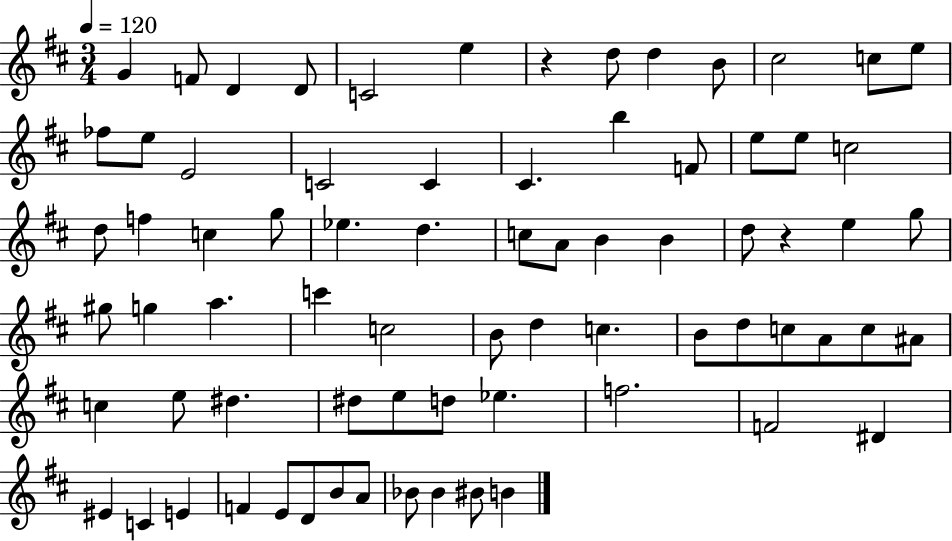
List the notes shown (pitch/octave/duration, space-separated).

G4/q F4/e D4/q D4/e C4/h E5/q R/q D5/e D5/q B4/e C#5/h C5/e E5/e Fb5/e E5/e E4/h C4/h C4/q C#4/q. B5/q F4/e E5/e E5/e C5/h D5/e F5/q C5/q G5/e Eb5/q. D5/q. C5/e A4/e B4/q B4/q D5/e R/q E5/q G5/e G#5/e G5/q A5/q. C6/q C5/h B4/e D5/q C5/q. B4/e D5/e C5/e A4/e C5/e A#4/e C5/q E5/e D#5/q. D#5/e E5/e D5/e Eb5/q. F5/h. F4/h D#4/q E#4/q C4/q E4/q F4/q E4/e D4/e B4/e A4/e Bb4/e Bb4/q B#4/e B4/q